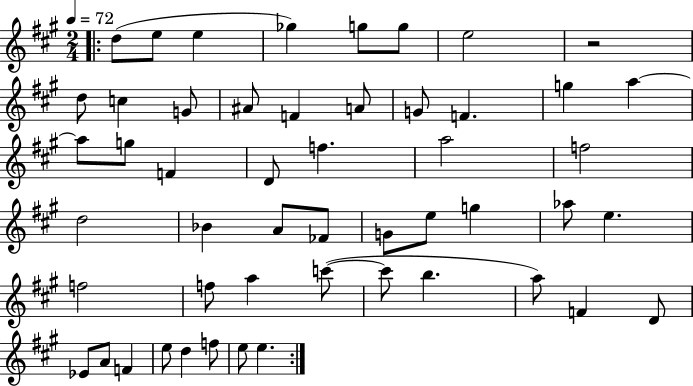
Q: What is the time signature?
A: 2/4